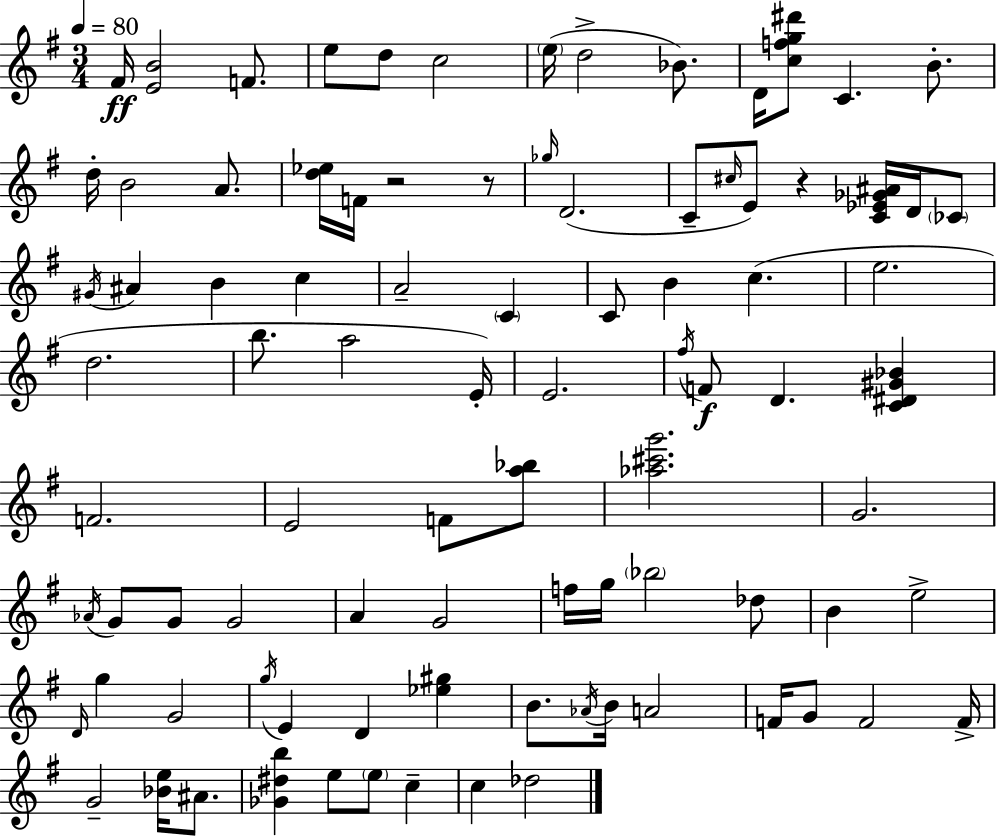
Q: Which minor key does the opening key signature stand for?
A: E minor